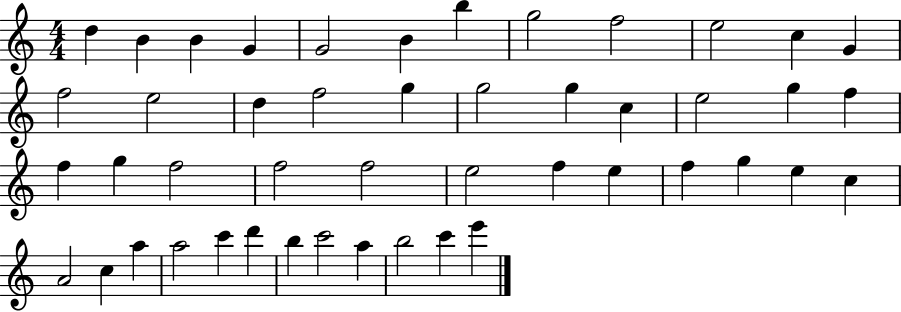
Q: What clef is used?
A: treble